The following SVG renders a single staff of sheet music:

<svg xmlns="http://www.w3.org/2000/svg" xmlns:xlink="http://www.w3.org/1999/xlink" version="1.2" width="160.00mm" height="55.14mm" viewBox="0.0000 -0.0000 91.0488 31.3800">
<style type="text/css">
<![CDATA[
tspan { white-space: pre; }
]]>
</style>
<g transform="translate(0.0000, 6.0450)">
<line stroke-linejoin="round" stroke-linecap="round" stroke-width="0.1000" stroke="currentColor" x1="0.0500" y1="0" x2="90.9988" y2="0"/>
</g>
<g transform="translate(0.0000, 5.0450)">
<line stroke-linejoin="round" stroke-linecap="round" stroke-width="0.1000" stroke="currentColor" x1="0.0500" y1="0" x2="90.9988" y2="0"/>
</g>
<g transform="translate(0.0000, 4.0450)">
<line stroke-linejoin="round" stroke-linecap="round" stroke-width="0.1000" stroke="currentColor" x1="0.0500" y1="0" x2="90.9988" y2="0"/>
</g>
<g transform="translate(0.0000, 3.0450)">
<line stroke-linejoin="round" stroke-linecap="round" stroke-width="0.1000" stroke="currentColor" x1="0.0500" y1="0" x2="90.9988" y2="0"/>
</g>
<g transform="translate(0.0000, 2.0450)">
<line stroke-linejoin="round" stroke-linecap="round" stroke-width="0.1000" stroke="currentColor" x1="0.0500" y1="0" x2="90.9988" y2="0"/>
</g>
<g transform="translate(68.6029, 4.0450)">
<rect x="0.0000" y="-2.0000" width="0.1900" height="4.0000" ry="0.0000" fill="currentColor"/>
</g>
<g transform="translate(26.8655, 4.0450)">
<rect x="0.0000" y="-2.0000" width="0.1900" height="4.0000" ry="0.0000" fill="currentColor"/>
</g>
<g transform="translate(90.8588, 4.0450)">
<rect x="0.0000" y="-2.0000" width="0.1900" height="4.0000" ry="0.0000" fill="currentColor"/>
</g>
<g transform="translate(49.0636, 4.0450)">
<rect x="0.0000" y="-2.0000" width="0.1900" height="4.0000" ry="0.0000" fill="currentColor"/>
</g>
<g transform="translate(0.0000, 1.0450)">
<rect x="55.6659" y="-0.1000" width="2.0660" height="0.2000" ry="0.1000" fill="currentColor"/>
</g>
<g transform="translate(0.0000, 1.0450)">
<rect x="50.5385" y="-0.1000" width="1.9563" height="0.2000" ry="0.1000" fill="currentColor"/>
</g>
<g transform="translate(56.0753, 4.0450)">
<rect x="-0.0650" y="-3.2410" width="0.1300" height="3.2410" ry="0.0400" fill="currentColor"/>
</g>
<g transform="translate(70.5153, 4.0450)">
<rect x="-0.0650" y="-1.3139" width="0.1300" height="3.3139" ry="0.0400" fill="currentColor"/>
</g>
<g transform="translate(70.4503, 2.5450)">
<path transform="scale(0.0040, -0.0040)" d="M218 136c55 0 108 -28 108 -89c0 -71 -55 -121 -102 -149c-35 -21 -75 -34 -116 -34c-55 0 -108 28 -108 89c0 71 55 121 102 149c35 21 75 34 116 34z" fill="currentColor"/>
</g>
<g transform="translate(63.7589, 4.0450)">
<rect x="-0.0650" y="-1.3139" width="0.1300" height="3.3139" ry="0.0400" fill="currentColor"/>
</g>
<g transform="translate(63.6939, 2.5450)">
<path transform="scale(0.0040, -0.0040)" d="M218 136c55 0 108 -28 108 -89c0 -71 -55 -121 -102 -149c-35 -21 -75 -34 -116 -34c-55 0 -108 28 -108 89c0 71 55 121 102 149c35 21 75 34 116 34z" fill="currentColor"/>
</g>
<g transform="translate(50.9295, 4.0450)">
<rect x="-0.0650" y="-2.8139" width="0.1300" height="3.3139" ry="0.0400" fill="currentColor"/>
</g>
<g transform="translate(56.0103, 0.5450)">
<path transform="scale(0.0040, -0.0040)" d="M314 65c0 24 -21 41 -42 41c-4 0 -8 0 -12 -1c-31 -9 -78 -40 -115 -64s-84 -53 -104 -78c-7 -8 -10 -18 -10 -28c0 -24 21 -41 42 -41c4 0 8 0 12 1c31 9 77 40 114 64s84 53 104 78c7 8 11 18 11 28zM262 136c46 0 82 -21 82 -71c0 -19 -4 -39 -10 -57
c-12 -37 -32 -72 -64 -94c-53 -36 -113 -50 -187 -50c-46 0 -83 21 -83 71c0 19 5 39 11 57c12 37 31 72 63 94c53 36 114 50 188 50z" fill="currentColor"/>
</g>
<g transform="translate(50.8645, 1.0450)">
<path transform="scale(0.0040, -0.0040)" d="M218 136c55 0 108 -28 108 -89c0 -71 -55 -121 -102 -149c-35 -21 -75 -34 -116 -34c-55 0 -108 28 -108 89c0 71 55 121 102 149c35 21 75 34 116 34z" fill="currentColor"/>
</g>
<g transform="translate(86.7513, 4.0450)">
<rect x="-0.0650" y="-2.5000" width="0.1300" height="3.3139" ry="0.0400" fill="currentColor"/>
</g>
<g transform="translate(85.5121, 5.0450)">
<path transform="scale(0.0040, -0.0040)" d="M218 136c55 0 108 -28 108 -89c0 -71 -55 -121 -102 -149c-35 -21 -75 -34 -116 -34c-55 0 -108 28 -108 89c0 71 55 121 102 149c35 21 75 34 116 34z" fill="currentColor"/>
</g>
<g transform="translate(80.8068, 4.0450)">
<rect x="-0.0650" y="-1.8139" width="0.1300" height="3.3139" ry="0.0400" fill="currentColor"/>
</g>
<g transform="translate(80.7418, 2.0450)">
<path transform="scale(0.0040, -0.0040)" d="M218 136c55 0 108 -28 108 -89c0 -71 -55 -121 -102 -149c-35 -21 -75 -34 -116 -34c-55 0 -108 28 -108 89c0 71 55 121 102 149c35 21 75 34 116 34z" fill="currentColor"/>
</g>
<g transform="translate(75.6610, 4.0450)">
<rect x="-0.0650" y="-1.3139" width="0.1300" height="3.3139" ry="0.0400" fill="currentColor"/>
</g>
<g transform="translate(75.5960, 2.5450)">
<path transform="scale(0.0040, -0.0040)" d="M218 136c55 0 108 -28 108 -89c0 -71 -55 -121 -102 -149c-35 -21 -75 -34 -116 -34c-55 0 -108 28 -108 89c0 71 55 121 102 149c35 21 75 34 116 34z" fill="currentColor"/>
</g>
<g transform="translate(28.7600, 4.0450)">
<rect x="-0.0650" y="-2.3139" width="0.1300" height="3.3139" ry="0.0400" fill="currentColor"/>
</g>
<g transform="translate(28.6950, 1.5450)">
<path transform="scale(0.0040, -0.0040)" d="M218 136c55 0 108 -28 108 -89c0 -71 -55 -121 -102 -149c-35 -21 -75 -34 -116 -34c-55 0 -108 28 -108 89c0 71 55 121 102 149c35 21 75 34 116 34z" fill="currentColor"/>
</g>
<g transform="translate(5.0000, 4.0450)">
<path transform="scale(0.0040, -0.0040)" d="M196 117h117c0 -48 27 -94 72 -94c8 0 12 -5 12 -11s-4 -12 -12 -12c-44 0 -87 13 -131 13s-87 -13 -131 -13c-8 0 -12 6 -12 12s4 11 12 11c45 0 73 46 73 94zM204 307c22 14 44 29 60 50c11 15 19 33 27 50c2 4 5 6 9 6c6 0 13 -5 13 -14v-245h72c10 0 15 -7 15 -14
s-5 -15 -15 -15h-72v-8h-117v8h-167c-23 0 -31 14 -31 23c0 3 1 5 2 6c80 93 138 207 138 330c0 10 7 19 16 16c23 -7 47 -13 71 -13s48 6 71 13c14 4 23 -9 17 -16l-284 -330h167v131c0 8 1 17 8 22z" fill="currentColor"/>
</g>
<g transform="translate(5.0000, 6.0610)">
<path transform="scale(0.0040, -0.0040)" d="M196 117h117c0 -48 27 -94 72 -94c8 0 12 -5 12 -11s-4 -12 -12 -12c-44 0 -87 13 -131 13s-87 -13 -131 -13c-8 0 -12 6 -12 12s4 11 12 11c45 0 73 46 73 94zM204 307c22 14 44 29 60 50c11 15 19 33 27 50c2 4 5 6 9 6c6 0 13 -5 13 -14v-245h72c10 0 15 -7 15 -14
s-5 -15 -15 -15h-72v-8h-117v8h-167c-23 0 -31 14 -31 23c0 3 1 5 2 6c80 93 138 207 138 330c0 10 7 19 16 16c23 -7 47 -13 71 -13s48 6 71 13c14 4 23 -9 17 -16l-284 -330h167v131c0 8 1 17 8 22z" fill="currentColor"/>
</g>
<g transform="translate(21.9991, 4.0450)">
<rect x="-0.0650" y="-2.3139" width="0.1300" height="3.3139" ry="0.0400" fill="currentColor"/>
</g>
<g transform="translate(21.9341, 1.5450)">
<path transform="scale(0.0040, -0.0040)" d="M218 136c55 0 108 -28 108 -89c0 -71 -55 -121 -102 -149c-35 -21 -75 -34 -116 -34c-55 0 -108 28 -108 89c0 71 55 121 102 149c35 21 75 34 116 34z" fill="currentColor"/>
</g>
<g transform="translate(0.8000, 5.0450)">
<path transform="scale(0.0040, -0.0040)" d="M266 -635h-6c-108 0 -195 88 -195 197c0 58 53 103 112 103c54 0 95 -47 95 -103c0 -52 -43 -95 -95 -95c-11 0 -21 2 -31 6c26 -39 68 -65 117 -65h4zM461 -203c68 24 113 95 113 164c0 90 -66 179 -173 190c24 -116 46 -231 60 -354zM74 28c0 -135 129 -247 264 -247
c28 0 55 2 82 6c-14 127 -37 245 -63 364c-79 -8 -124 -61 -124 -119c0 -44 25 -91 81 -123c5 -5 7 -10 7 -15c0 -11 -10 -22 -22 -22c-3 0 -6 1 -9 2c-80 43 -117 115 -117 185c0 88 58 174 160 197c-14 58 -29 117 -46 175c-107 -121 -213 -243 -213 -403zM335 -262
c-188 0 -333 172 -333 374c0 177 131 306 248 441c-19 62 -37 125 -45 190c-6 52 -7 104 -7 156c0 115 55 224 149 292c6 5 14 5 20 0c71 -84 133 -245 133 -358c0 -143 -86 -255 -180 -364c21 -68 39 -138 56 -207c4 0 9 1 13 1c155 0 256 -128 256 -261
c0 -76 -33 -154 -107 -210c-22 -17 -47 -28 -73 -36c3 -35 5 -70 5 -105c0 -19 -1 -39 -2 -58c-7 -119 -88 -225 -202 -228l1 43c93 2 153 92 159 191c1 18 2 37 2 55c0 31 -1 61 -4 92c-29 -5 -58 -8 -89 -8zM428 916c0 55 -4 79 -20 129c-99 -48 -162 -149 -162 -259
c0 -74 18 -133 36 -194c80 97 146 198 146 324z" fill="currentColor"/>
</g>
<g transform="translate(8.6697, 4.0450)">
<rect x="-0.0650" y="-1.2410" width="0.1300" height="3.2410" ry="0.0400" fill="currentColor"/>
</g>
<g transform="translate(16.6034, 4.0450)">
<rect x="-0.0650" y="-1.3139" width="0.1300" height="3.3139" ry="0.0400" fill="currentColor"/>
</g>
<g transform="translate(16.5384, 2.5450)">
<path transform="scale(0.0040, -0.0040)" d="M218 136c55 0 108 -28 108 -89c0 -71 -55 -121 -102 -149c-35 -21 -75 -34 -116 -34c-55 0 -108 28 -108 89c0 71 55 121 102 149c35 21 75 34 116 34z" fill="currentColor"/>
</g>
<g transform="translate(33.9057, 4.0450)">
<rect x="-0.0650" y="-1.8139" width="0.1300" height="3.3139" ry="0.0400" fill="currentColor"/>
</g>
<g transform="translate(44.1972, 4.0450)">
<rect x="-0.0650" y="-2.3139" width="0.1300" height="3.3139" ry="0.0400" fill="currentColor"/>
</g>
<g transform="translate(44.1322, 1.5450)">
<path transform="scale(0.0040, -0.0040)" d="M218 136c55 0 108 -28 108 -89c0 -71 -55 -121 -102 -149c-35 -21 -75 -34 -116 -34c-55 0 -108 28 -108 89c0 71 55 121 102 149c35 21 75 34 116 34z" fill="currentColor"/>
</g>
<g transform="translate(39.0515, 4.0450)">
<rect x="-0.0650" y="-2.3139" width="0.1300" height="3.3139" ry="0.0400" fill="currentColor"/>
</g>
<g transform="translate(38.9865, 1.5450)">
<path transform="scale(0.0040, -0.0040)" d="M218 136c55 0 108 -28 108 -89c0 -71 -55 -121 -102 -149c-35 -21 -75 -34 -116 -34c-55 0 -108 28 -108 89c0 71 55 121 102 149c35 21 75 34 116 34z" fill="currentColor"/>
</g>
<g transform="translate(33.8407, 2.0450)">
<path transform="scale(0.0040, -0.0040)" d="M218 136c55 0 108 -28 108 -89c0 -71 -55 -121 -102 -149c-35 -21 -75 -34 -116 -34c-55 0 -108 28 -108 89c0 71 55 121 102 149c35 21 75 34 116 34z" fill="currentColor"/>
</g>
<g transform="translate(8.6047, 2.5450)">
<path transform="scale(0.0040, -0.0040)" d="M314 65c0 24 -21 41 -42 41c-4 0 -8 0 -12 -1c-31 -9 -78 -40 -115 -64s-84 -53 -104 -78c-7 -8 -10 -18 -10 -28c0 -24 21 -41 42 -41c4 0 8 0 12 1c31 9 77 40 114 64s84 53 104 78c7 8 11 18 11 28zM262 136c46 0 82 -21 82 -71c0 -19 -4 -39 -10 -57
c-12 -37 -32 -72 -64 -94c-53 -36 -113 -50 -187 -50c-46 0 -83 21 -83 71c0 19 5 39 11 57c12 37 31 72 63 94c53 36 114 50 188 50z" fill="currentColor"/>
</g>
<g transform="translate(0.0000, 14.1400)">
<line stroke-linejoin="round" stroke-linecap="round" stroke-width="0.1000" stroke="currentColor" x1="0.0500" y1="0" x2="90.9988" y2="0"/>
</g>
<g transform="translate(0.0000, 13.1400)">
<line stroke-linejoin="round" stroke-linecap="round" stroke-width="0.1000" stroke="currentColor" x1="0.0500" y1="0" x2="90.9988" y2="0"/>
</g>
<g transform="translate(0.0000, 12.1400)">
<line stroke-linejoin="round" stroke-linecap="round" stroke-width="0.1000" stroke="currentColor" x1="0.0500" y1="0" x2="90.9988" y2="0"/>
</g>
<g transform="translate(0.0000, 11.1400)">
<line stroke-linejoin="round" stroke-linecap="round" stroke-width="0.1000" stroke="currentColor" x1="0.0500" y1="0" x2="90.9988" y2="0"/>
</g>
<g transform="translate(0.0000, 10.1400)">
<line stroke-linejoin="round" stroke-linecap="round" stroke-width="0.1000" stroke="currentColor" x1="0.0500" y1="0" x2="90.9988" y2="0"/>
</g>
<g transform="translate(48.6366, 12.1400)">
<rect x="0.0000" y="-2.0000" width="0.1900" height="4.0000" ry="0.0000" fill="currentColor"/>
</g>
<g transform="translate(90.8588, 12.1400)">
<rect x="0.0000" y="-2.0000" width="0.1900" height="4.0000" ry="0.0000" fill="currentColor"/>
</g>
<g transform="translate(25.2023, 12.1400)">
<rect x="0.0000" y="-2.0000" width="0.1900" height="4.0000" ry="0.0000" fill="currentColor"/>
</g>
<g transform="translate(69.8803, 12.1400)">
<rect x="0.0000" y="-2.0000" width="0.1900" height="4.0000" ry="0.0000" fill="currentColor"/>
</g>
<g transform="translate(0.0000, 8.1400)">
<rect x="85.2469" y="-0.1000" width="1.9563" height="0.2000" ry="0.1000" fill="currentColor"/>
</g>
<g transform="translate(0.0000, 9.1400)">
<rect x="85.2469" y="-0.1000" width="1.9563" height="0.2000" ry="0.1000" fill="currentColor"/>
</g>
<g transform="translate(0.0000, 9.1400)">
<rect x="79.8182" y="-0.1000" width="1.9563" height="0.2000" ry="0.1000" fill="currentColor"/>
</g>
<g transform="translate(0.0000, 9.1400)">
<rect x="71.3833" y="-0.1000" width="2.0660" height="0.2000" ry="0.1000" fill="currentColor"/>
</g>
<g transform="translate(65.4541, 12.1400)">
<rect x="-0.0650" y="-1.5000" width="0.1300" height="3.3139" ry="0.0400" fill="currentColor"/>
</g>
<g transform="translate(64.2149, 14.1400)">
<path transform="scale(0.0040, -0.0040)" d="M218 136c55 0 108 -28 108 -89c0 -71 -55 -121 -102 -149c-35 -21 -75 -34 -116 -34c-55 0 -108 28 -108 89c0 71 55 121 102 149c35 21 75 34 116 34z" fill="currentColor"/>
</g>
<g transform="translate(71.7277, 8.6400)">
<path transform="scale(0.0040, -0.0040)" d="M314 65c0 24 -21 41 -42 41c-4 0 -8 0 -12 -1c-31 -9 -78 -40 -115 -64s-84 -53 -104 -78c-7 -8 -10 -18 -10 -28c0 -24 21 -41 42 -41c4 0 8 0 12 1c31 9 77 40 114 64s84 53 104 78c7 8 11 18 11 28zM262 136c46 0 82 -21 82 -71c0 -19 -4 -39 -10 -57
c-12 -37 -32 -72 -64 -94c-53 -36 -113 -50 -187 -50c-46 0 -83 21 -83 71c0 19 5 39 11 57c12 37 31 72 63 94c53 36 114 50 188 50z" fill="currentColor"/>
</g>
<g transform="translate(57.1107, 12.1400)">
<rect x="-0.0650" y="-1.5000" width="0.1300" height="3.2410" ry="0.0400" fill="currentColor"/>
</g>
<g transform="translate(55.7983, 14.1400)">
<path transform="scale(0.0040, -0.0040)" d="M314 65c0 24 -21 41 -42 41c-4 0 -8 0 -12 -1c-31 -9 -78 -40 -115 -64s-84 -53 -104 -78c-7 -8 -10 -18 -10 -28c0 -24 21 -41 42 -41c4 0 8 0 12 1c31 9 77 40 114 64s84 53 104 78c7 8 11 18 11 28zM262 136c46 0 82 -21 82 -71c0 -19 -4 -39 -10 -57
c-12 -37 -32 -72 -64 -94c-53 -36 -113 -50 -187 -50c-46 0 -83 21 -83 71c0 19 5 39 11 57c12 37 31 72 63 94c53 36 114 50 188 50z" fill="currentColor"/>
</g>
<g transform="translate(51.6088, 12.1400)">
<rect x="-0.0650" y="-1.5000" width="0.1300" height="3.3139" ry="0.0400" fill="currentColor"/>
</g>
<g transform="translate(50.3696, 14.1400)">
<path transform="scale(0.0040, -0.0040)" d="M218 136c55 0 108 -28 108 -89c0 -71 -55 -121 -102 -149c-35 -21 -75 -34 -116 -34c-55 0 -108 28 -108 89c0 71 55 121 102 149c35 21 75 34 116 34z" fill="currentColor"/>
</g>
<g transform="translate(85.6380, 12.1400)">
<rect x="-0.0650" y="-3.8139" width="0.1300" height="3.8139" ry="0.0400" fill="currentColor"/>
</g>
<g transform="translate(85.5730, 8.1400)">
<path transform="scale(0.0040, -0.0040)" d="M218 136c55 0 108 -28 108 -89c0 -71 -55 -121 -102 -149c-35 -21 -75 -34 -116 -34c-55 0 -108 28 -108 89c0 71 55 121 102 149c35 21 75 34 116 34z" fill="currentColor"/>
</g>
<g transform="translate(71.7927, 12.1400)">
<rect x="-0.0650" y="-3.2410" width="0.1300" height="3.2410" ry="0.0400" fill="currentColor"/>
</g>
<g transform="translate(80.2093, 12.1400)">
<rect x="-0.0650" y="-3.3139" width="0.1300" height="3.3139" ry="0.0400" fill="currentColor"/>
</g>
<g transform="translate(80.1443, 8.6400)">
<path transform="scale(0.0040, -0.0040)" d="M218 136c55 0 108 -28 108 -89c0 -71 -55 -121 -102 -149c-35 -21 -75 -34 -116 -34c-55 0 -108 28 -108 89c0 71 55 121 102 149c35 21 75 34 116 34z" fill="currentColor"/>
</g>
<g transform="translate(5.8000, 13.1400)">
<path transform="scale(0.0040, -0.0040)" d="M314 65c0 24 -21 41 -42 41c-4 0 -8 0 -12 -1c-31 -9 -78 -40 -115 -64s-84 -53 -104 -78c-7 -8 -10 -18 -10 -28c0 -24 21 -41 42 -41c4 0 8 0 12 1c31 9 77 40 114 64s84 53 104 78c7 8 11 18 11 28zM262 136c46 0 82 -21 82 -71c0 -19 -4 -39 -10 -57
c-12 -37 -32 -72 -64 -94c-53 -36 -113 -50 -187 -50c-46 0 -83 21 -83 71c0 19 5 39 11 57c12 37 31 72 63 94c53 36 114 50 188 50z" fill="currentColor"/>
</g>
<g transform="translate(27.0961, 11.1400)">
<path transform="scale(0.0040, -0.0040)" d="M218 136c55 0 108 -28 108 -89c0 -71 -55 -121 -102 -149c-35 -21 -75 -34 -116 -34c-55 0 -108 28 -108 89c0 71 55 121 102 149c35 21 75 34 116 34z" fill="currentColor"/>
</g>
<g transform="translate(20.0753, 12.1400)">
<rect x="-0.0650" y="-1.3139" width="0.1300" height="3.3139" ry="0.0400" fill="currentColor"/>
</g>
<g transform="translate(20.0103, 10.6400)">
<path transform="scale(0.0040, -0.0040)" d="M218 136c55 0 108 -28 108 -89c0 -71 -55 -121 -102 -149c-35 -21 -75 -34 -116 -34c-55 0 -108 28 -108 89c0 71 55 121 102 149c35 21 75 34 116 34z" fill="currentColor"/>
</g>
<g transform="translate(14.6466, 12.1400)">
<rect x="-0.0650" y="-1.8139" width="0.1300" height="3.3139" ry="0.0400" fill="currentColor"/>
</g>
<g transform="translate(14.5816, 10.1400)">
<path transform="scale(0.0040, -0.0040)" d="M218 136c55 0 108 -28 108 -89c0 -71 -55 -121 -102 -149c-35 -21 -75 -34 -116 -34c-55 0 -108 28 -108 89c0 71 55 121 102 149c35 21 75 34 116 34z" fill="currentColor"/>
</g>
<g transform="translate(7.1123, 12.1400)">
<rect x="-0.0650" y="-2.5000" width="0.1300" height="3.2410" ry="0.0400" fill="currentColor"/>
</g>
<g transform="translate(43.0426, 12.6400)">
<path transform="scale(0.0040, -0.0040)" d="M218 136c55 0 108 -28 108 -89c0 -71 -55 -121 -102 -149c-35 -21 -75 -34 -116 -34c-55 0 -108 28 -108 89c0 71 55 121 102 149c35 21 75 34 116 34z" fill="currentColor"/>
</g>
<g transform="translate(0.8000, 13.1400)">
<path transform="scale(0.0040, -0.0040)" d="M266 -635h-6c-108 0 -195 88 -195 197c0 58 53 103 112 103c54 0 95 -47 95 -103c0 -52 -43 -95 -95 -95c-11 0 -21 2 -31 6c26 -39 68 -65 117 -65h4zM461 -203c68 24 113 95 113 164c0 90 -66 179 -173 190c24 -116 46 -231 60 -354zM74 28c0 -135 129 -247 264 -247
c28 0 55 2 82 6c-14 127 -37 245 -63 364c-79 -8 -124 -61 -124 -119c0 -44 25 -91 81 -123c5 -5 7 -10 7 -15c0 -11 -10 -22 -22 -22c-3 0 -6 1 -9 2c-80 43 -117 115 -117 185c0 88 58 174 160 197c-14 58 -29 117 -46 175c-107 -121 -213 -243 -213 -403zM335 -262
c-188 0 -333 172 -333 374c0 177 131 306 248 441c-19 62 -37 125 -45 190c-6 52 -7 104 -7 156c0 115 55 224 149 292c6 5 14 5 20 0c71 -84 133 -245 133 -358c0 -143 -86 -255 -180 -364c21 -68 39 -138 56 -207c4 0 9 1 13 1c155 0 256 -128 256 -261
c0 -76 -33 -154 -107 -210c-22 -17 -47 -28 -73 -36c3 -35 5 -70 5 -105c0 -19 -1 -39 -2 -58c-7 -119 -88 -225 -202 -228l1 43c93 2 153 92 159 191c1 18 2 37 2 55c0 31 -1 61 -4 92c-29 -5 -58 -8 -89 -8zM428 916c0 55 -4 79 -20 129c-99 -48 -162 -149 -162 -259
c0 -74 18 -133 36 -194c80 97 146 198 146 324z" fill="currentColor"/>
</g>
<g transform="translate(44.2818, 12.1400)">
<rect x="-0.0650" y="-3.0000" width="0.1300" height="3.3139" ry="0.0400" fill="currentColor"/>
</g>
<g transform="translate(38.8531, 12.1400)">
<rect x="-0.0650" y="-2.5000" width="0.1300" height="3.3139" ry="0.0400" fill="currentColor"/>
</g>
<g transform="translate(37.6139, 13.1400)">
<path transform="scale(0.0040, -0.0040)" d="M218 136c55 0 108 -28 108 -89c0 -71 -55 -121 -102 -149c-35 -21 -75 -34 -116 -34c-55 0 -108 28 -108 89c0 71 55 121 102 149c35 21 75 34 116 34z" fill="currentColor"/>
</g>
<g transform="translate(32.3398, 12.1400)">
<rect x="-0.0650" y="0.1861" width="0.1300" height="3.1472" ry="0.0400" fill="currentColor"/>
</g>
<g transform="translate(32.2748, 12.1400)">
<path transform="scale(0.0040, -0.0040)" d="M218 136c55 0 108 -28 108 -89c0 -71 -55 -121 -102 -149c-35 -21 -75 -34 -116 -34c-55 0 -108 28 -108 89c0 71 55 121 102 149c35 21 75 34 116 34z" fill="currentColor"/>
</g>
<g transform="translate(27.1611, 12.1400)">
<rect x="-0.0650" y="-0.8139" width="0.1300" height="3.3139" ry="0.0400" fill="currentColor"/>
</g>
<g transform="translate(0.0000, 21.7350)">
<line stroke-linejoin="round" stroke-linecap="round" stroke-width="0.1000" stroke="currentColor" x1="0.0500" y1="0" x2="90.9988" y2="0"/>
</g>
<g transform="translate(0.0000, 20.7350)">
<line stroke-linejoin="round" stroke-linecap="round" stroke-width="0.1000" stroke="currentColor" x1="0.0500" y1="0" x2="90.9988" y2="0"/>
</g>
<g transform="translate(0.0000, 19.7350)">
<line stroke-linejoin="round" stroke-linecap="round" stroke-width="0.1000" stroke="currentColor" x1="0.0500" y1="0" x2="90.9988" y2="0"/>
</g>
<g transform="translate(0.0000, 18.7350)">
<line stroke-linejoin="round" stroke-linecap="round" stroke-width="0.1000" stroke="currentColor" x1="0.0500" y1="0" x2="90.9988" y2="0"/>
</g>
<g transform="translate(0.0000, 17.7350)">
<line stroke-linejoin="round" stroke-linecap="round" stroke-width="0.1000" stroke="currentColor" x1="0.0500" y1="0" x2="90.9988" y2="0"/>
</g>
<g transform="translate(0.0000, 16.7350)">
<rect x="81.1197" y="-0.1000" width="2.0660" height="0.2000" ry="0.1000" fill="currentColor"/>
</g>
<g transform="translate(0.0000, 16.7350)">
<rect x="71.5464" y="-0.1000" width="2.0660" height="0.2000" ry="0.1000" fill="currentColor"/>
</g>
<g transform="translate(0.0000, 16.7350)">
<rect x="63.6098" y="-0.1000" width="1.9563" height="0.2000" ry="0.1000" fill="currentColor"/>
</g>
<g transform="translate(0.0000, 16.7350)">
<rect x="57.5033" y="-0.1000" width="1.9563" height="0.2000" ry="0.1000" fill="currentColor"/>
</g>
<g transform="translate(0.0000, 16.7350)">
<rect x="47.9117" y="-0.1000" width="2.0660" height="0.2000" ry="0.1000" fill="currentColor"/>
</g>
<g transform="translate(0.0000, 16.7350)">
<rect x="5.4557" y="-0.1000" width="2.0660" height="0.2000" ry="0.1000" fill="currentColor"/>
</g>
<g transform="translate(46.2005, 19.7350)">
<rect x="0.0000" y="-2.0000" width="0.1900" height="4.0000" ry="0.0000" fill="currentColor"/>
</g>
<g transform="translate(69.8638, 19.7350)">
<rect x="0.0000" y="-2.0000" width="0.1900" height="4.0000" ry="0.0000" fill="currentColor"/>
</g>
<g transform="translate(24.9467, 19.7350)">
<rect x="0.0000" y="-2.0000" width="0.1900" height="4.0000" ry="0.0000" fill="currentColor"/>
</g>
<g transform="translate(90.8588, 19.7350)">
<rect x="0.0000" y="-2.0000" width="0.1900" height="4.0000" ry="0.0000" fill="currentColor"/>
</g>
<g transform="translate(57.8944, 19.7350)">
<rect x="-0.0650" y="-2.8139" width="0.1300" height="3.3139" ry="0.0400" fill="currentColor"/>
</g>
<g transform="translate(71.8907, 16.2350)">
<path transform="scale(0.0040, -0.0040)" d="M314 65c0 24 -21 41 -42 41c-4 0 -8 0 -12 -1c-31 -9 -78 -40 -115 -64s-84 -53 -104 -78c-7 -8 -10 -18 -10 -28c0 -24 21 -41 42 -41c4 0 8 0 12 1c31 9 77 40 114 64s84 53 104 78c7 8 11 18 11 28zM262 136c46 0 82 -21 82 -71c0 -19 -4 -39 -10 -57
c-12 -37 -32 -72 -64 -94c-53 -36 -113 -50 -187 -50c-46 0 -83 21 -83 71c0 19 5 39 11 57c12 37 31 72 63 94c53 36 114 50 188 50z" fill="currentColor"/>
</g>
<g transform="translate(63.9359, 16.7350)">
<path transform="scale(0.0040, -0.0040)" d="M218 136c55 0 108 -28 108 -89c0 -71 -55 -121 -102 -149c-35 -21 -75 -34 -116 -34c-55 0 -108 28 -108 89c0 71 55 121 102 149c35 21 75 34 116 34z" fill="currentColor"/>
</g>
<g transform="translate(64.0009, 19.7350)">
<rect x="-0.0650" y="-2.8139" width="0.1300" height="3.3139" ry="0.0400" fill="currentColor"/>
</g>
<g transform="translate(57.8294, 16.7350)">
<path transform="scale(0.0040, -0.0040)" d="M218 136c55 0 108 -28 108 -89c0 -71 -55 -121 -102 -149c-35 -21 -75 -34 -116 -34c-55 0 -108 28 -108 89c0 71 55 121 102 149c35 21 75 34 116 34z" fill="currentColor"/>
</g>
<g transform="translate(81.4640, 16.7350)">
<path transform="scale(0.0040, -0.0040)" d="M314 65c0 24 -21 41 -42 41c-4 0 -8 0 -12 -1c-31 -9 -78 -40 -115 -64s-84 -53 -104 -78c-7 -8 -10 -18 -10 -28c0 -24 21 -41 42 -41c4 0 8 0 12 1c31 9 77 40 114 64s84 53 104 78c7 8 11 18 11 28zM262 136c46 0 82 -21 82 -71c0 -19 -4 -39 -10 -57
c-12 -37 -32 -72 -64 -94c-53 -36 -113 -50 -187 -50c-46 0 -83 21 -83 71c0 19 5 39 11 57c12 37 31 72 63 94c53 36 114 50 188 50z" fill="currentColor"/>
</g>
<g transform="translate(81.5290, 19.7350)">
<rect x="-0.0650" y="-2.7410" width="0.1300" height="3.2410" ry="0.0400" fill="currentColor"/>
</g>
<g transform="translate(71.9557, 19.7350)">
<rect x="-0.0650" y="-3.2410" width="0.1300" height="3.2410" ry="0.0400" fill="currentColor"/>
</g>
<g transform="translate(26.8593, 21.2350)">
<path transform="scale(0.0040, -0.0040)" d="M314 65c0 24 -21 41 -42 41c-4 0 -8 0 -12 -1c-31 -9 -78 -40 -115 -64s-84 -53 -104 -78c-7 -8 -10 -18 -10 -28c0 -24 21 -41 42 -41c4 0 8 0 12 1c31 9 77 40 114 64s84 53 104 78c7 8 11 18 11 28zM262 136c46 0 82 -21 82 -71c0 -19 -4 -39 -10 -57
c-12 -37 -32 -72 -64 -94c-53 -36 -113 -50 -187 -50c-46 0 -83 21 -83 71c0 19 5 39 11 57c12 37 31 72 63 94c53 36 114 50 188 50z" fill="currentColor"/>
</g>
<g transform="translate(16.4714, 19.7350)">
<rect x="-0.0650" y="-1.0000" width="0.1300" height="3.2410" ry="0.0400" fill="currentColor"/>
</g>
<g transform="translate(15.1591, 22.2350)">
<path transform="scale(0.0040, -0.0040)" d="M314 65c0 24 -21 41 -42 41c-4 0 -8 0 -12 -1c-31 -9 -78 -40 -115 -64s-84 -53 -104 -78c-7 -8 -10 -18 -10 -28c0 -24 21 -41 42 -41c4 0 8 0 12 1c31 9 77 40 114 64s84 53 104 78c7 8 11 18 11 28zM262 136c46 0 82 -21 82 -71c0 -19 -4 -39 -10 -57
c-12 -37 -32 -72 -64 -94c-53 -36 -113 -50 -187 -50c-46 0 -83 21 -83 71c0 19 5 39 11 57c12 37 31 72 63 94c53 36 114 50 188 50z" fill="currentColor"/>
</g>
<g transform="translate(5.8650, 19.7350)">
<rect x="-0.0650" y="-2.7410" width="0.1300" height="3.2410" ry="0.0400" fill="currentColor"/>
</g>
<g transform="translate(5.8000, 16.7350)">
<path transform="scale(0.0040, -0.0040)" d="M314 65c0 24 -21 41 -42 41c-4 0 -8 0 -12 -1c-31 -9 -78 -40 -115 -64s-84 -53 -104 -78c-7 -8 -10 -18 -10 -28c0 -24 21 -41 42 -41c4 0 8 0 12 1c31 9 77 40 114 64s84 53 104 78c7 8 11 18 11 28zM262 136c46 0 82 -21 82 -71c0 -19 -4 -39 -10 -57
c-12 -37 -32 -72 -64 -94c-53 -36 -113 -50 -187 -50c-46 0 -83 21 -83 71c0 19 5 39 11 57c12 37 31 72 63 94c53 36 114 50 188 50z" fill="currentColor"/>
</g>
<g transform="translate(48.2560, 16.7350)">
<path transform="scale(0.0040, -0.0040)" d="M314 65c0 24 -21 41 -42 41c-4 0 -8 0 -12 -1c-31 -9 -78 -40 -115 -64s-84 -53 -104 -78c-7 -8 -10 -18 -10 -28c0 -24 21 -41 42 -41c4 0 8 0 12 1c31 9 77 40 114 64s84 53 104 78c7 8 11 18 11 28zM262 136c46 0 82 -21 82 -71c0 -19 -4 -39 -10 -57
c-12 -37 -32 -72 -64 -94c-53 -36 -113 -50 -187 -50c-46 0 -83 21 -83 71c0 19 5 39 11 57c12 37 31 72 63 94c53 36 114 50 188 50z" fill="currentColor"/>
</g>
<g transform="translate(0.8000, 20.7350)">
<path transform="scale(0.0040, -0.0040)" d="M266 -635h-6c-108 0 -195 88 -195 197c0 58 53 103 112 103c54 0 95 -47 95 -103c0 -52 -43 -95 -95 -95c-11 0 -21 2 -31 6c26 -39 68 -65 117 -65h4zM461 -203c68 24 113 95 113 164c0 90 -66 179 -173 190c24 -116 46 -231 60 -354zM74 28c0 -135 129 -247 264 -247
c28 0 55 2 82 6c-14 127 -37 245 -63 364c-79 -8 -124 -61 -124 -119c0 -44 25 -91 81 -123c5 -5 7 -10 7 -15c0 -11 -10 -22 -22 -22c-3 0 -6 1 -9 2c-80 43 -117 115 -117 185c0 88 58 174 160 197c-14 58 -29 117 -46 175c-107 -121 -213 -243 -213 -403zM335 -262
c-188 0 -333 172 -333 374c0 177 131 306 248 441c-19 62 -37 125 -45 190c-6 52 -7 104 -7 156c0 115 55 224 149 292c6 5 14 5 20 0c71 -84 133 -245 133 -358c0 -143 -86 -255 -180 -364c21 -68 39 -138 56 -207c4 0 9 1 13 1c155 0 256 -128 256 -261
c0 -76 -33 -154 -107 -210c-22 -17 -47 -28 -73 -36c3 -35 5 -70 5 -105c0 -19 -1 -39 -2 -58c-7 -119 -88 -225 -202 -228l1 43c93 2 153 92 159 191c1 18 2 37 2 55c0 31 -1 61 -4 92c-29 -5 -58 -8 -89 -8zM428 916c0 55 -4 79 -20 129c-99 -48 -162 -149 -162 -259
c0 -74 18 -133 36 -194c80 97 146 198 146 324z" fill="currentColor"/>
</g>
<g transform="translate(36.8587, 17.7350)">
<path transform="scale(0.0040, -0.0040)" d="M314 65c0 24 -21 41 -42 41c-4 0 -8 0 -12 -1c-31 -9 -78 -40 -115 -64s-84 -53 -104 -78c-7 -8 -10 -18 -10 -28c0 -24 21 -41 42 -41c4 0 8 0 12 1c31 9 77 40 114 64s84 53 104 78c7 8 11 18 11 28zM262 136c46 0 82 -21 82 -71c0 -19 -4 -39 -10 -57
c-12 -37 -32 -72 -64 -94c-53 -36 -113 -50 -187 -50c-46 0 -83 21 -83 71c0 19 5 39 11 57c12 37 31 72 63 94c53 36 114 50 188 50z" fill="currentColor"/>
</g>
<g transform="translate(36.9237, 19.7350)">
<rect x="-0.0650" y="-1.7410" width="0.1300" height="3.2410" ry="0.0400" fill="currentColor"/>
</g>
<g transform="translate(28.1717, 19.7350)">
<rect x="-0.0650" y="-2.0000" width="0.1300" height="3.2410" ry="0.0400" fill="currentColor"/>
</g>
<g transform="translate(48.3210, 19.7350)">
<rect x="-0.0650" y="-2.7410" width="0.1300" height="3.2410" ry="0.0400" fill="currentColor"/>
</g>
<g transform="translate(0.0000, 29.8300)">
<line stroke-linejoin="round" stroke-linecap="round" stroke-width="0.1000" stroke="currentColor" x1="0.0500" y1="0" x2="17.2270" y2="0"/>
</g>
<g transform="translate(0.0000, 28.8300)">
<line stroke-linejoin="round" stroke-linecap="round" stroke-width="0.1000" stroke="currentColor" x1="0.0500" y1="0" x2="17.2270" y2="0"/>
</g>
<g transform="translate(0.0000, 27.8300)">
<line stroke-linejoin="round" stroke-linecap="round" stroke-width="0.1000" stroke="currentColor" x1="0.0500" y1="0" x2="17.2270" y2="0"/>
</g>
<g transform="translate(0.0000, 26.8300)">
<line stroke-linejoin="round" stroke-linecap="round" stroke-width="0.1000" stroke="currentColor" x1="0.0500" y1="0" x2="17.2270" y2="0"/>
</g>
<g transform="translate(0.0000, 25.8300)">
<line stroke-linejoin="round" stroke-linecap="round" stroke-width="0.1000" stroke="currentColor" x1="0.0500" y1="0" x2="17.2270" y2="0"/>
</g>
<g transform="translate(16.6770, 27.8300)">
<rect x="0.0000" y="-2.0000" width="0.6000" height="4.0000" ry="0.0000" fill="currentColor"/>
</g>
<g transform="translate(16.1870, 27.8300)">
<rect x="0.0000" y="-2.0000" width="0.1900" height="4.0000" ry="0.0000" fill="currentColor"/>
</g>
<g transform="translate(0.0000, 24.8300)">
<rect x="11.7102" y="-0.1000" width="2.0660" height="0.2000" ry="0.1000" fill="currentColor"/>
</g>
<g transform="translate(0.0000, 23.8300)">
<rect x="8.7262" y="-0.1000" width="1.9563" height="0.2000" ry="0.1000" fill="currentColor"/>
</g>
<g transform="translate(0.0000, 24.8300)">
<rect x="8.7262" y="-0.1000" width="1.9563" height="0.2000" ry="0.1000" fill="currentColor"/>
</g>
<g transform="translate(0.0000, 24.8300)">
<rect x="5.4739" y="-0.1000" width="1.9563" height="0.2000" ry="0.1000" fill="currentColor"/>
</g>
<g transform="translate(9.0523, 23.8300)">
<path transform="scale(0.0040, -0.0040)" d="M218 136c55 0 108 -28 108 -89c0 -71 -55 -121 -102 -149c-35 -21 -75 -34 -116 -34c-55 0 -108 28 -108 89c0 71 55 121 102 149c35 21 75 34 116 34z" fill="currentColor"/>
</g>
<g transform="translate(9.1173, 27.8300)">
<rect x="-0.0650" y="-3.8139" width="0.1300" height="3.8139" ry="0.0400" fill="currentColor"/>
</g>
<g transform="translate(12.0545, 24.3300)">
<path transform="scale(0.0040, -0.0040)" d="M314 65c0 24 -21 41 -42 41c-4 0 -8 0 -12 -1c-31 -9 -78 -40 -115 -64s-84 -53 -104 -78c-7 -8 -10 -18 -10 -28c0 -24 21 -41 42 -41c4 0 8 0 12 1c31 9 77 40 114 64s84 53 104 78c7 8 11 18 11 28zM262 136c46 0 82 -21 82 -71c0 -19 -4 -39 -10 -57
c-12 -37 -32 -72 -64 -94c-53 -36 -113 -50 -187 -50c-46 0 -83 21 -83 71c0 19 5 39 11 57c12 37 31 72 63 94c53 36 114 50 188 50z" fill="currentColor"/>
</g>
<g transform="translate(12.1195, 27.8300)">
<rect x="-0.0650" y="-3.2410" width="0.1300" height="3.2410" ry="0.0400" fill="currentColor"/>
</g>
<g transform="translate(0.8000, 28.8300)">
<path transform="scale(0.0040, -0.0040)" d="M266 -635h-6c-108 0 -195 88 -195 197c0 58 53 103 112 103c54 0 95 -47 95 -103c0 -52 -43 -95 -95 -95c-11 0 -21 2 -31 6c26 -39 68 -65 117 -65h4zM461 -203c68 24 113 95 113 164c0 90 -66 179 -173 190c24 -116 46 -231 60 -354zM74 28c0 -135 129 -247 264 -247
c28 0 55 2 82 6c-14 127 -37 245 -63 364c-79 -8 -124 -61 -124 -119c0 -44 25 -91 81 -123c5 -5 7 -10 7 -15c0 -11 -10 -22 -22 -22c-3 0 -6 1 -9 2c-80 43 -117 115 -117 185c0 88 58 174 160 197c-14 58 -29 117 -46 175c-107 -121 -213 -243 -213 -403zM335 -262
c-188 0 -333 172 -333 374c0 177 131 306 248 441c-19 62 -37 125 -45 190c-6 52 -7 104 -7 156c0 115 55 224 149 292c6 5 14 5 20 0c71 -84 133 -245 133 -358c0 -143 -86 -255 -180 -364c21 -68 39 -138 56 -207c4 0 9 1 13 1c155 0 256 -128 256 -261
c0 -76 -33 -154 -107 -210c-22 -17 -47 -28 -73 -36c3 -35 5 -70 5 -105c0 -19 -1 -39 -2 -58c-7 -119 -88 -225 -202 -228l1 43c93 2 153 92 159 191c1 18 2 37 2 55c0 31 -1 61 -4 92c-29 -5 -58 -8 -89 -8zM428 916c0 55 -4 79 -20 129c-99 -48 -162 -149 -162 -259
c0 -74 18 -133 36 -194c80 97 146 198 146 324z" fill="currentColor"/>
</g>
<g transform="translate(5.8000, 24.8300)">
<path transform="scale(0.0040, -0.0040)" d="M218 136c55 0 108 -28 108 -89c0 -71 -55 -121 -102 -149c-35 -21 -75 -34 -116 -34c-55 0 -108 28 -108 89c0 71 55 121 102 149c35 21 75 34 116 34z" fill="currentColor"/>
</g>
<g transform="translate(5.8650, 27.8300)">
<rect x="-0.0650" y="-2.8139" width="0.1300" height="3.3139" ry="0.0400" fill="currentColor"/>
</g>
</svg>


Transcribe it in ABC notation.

X:1
T:
M:4/4
L:1/8
K:C
e4 e2 g2 | g2 f2 g2 g2 | a2 b4 e2 | e2 e2 f2 G2 |
G4 f2 e2 | d2 B2 G2 A2 | E2 E4 E2 | b4 b2 c'2 |
a4 D4 | F4 f4 | a4 a2 a2 | b4 a4 |
a2 c'2 b4 |]